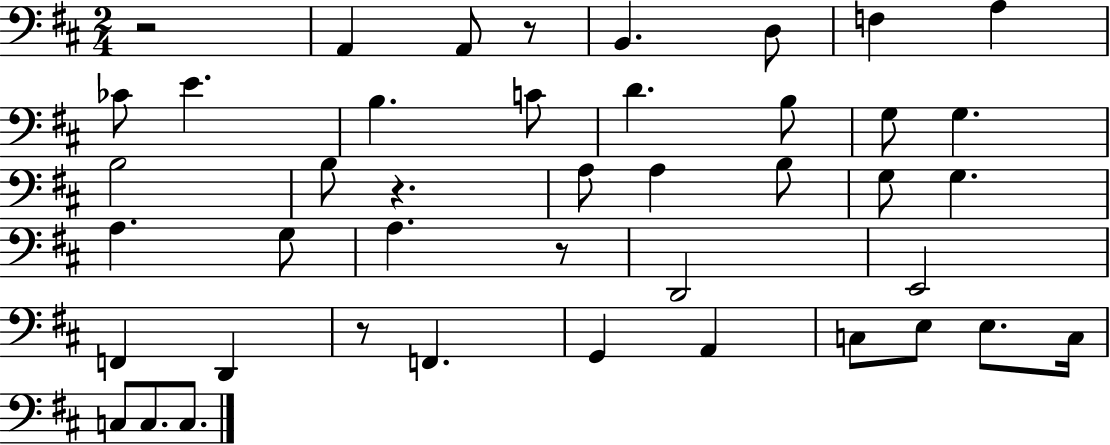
X:1
T:
M:2/4
L:1/8
K:D clef=bass
z4 | A,,2 A,, z | B,,3 D, | =F,2 A,2 |
_C E3 | B,3 =C | D3 B, | G, G,3 |
B,4 | B, z3 | A, A,2 B, | G, G,3 |
A,3 G, | A,3 z | D,,4 | E,,4 |
=F,,2 D,,2 | z =F,,3 | G,,2 A,,2 | =C, E, E,3/2 =C,/2 |
=C, =C,3/2 =C,3/2 |]